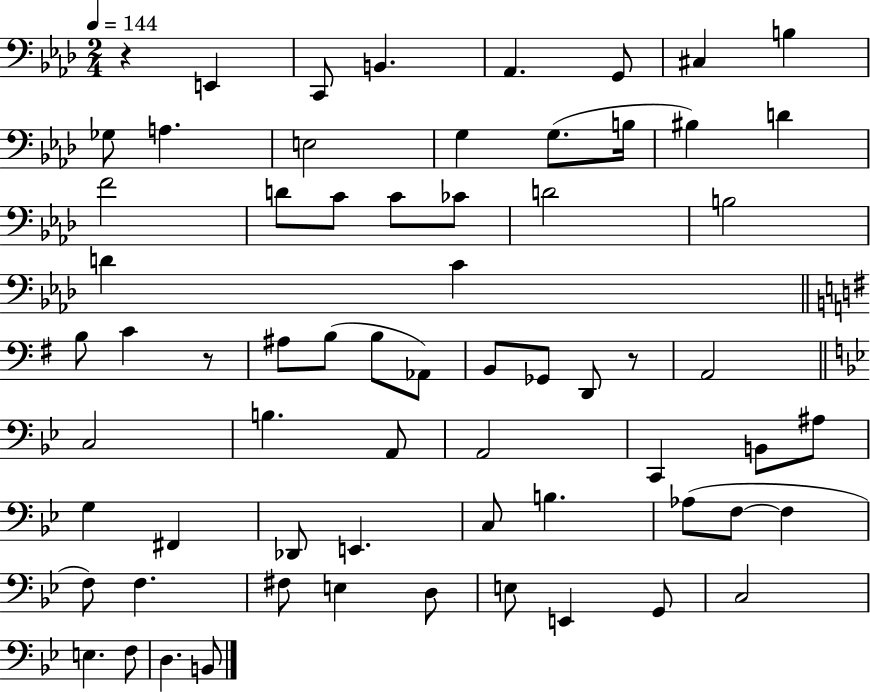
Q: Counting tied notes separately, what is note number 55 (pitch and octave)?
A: D3